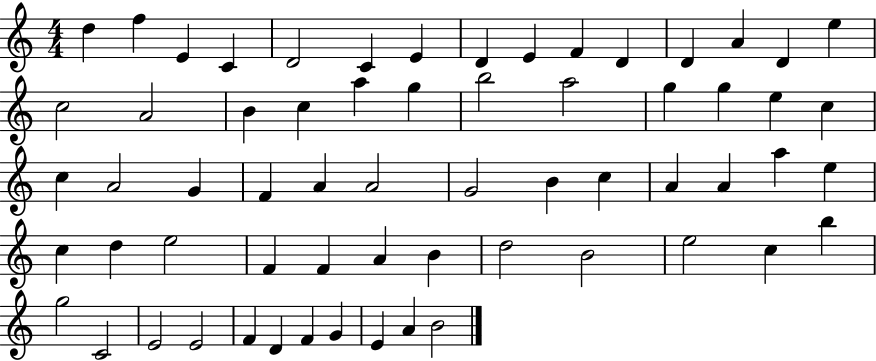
D5/q F5/q E4/q C4/q D4/h C4/q E4/q D4/q E4/q F4/q D4/q D4/q A4/q D4/q E5/q C5/h A4/h B4/q C5/q A5/q G5/q B5/h A5/h G5/q G5/q E5/q C5/q C5/q A4/h G4/q F4/q A4/q A4/h G4/h B4/q C5/q A4/q A4/q A5/q E5/q C5/q D5/q E5/h F4/q F4/q A4/q B4/q D5/h B4/h E5/h C5/q B5/q G5/h C4/h E4/h E4/h F4/q D4/q F4/q G4/q E4/q A4/q B4/h